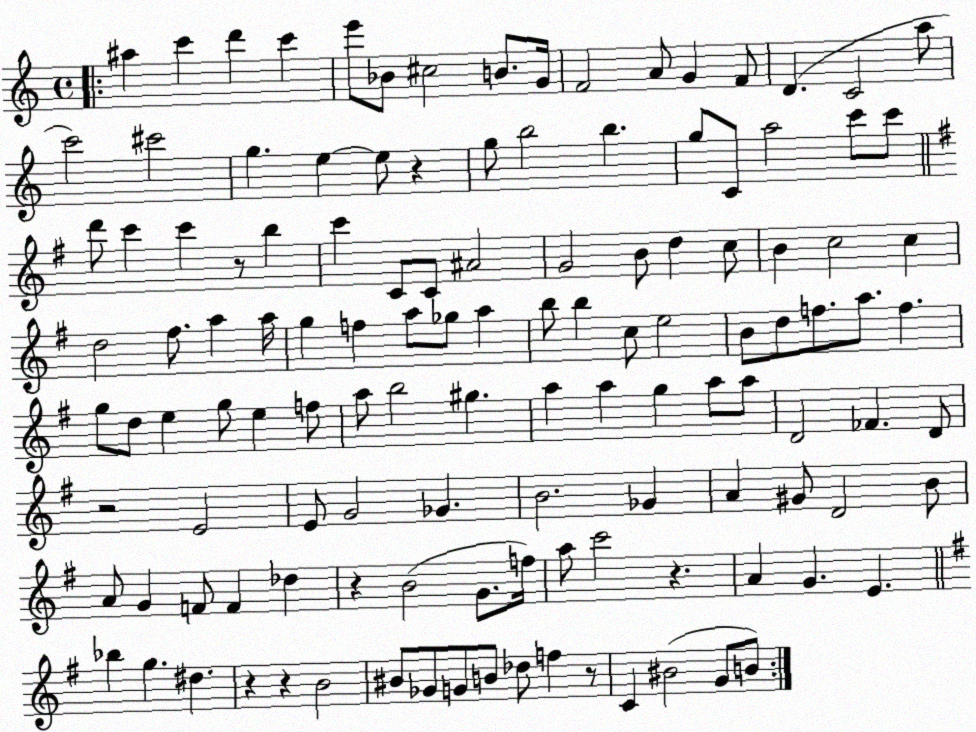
X:1
T:
M:C
L:1/8
K:C
|: ^a2 c'2 d'2 c'2 | e' _B ^c4 =B3/2 G/2 | F4 A G2 F | (D3 C4 a |
c'4) ^c'4 | g3 e2- e z2 | g b4 b3 | g C a4 c' c' ||
K:Em
d' c'2 c'2 z b2 | c'2 C C ^A4 | G4 B d2 c | B2 c4 c2 |
d4 f3/2 a2 a/2 | g2 =f2 a _g a2 | b b2 c e4 | B d =f3/2 a3/2 =f3 |
g d e2 g e2 =f | a b4 ^g3 | a2 a2 g2 a a | D4 _F3 D |
z4 E4 | E G4 _G3 | B6 _G2 | A2 ^G D4 B |
A G2 =F =F2 _d2 | z2 (B4 G3/2 =f/2) | a c'4 z3 | A2 G3 E3 ||
K:G
_b2 g3 ^d3 | z2 z2 B4 | ^B _G =G =B _d =f2 z | C2 (^B4 G =B) :|